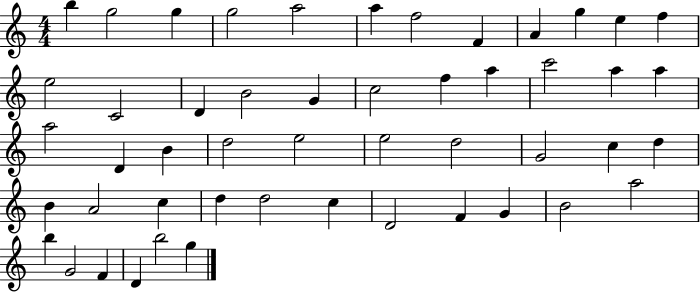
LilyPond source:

{
  \clef treble
  \numericTimeSignature
  \time 4/4
  \key c \major
  b''4 g''2 g''4 | g''2 a''2 | a''4 f''2 f'4 | a'4 g''4 e''4 f''4 | \break e''2 c'2 | d'4 b'2 g'4 | c''2 f''4 a''4 | c'''2 a''4 a''4 | \break a''2 d'4 b'4 | d''2 e''2 | e''2 d''2 | g'2 c''4 d''4 | \break b'4 a'2 c''4 | d''4 d''2 c''4 | d'2 f'4 g'4 | b'2 a''2 | \break b''4 g'2 f'4 | d'4 b''2 g''4 | \bar "|."
}